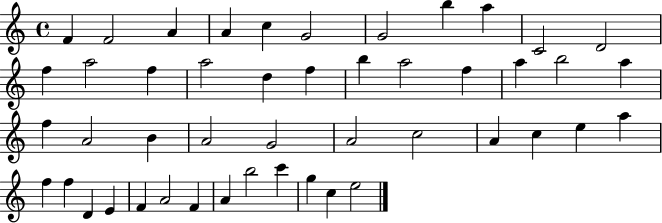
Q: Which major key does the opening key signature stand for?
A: C major